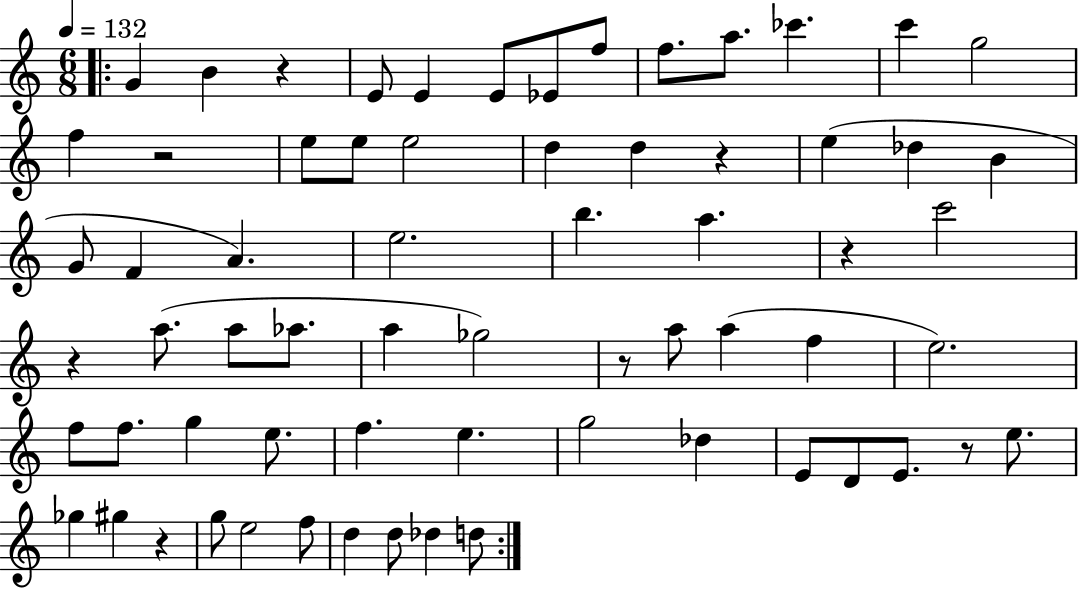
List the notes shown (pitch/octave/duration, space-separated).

G4/q B4/q R/q E4/e E4/q E4/e Eb4/e F5/e F5/e. A5/e. Cb6/q. C6/q G5/h F5/q R/h E5/e E5/e E5/h D5/q D5/q R/q E5/q Db5/q B4/q G4/e F4/q A4/q. E5/h. B5/q. A5/q. R/q C6/h R/q A5/e. A5/e Ab5/e. A5/q Gb5/h R/e A5/e A5/q F5/q E5/h. F5/e F5/e. G5/q E5/e. F5/q. E5/q. G5/h Db5/q E4/e D4/e E4/e. R/e E5/e. Gb5/q G#5/q R/q G5/e E5/h F5/e D5/q D5/e Db5/q D5/e